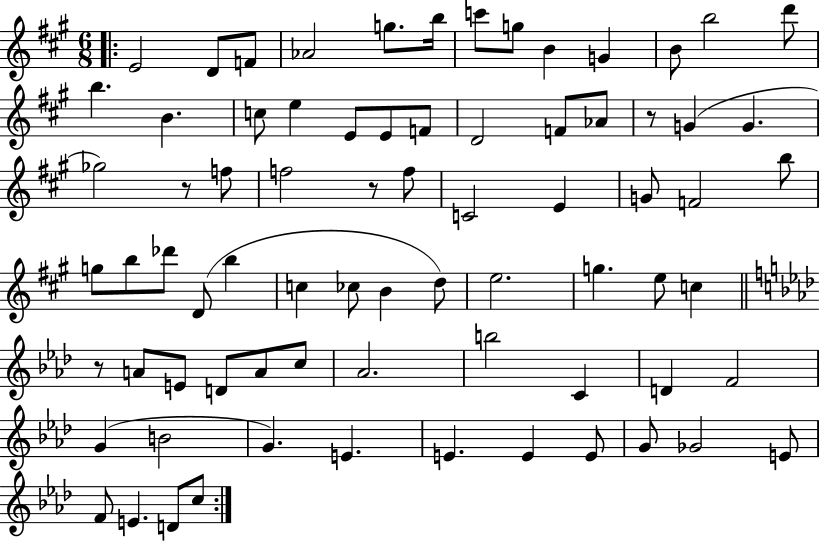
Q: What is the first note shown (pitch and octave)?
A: E4